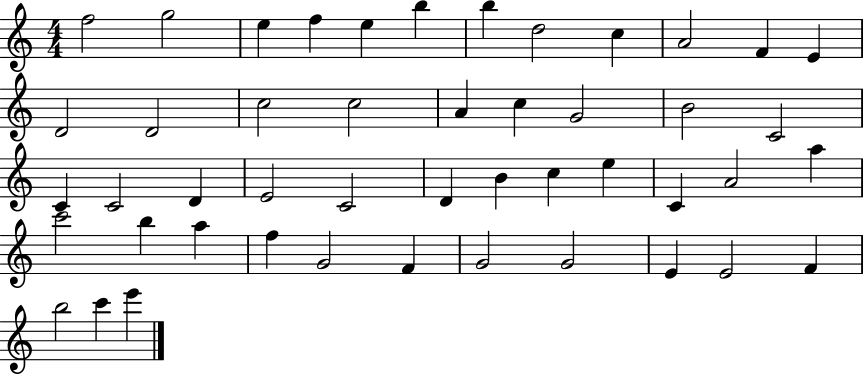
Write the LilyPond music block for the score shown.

{
  \clef treble
  \numericTimeSignature
  \time 4/4
  \key c \major
  f''2 g''2 | e''4 f''4 e''4 b''4 | b''4 d''2 c''4 | a'2 f'4 e'4 | \break d'2 d'2 | c''2 c''2 | a'4 c''4 g'2 | b'2 c'2 | \break c'4 c'2 d'4 | e'2 c'2 | d'4 b'4 c''4 e''4 | c'4 a'2 a''4 | \break c'''2 b''4 a''4 | f''4 g'2 f'4 | g'2 g'2 | e'4 e'2 f'4 | \break b''2 c'''4 e'''4 | \bar "|."
}